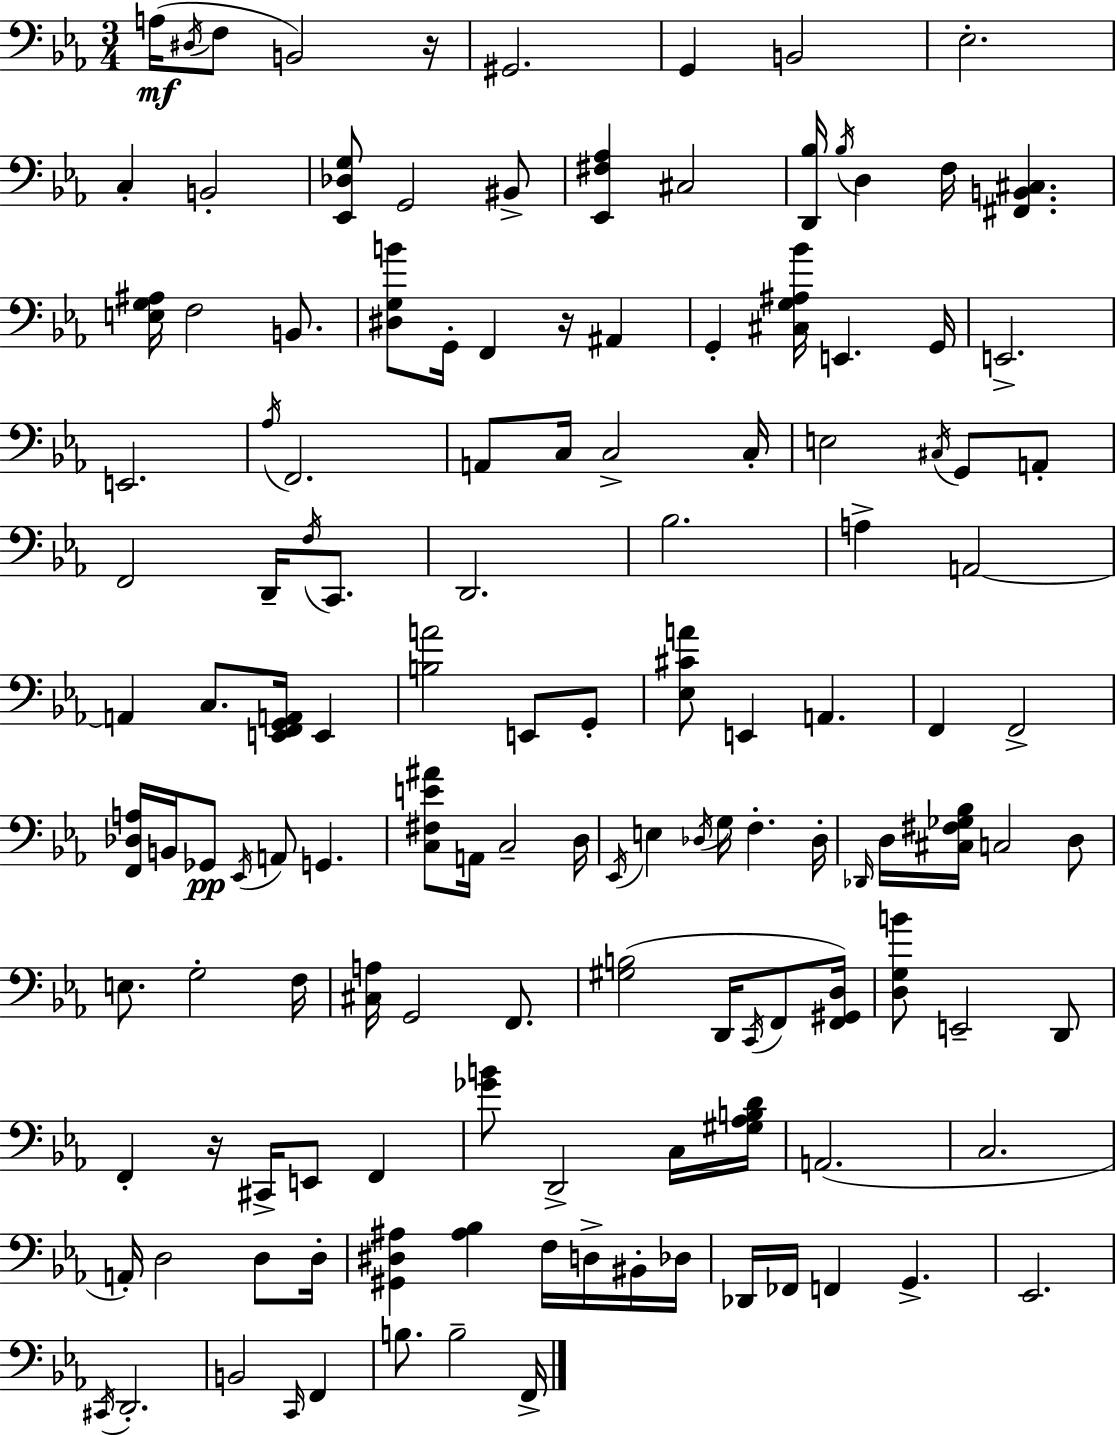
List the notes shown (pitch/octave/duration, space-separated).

A3/s {D#3/s} F3/e B2/h R/s G#2/h. G2/q B2/h Eb3/h. C3/q B2/h [Eb2,Db3,G3]/e G2/h B#2/e [Eb2,F#3,Ab3]/q C#3/h [D2,Bb3]/s {Bb3/s} D3/q F3/s [F#2,B2,C#3]/q. [E3,G3,A#3]/s F3/h B2/e. [D#3,G3,B4]/e G2/s F2/q R/s A#2/q G2/q [C#3,G3,A#3,Bb4]/s E2/q. G2/s E2/h. E2/h. {Ab3/s} F2/h. A2/e C3/s C3/h C3/s E3/h {C#3/s} G2/e A2/e F2/h D2/s {F3/s} C2/e. D2/h. Bb3/h. A3/q A2/h A2/q C3/e. [E2,F2,G2,A2]/s E2/q [B3,A4]/h E2/e G2/e [Eb3,C#4,A4]/e E2/q A2/q. F2/q F2/h [F2,Db3,A3]/s B2/s Gb2/e {Eb2/s} A2/e G2/q. [C3,F#3,E4,A#4]/e A2/s C3/h D3/s {Eb2/s} E3/q {Db3/s} G3/s F3/q. Db3/s {Db2/s} D3/s [C#3,F#3,Gb3,Bb3]/s C3/h D3/e E3/e. G3/h F3/s [C#3,A3]/s G2/h F2/e. [G#3,B3]/h D2/s {C2/s} F2/e [F2,G#2,D3]/s [D3,G3,B4]/e E2/h D2/e F2/q R/s C#2/s E2/e F2/q [Gb4,B4]/e D2/h C3/s [G#3,Ab3,B3,D4]/s A2/h. C3/h. A2/s D3/h D3/e D3/s [G#2,D#3,A#3]/q [A#3,Bb3]/q F3/s D3/s B#2/s Db3/s Db2/s Fb2/s F2/q G2/q. Eb2/h. {C#2/s} D2/h. B2/h {C2/s} F2/q B3/e. B3/h F2/s